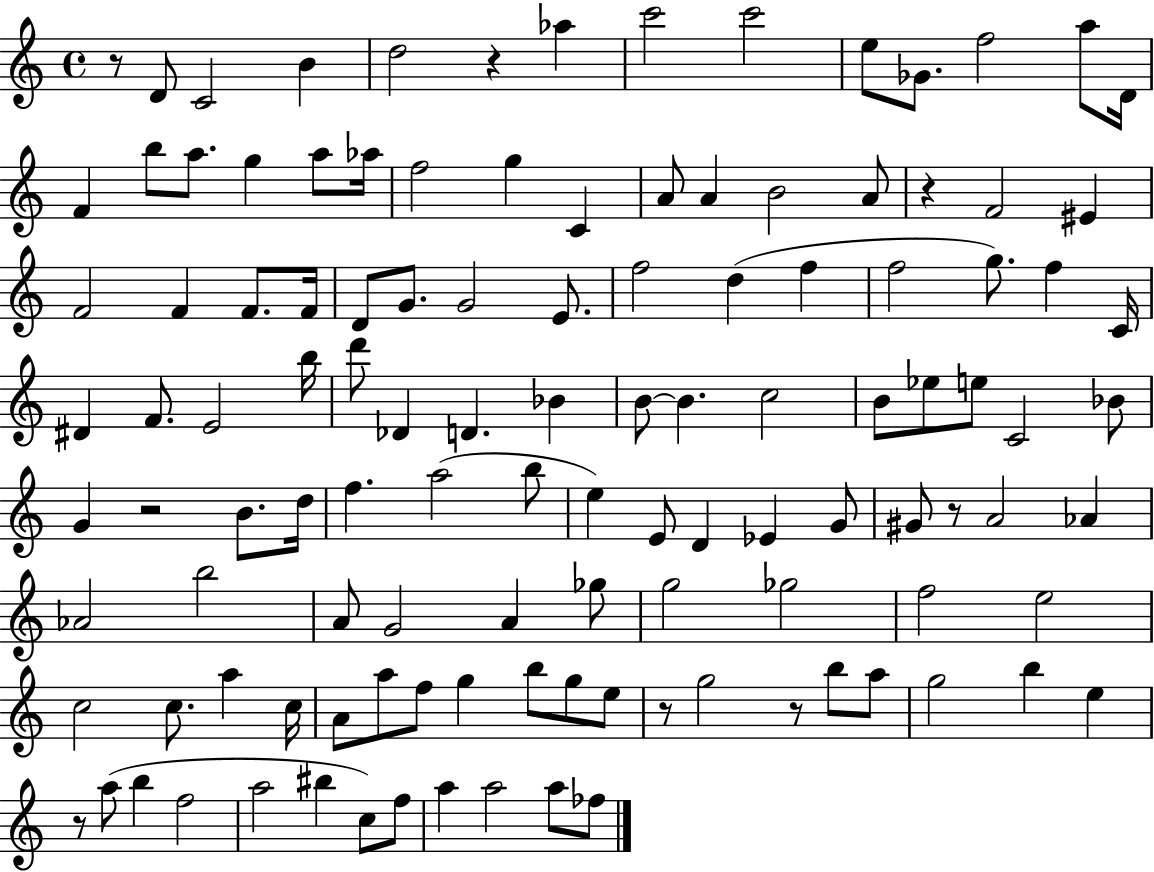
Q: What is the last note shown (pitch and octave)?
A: Fb5